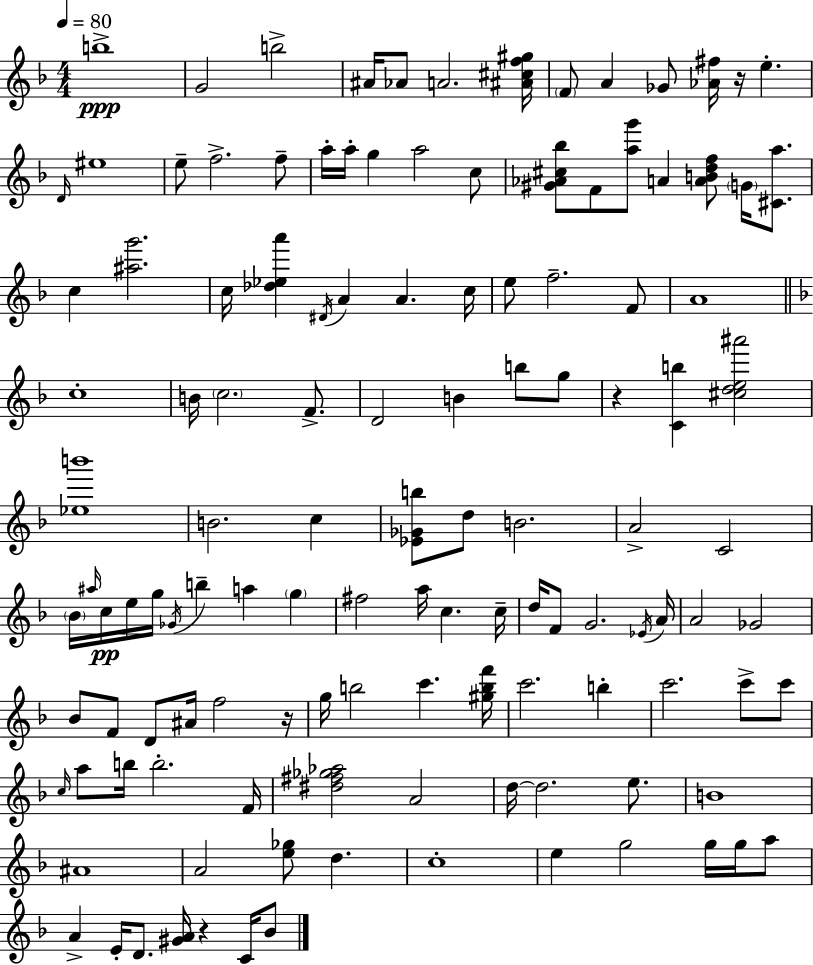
B5/w G4/h B5/h A#4/s Ab4/e A4/h. [A#4,C#5,F5,G#5]/s F4/e A4/q Gb4/e [Ab4,F#5]/s R/s E5/q. {D4/s} E#5/w E5/e F5/h. F5/e A5/s A5/s G5/q A5/h C5/e [G#4,Ab4,C#5,Bb5]/e F4/e [A5,G6]/e A4/q [A4,B4,D5,F5]/e G4/s [C#4,A5]/e. C5/q [A#5,G6]/h. C5/s [Db5,Eb5,A6]/q {D#4/s} A4/q A4/q. C5/s E5/e F5/h. F4/e A4/w C5/w B4/s C5/h. F4/e. D4/h B4/q B5/e G5/e R/q [C4,B5]/q [C#5,D5,E5,A#6]/h [Eb5,B6]/w B4/h. C5/q [Eb4,Gb4,B5]/e D5/e B4/h. A4/h C4/h Bb4/s {A#5/s} C5/s E5/s G5/s {Gb4/s} B5/q A5/q G5/q F#5/h A5/s C5/q. C5/s D5/s F4/e G4/h. {Eb4/s} A4/s A4/h Gb4/h Bb4/e F4/e D4/e A#4/s F5/h R/s G5/s B5/h C6/q. [G#5,B5,F6]/s C6/h. B5/q C6/h. C6/e C6/e {C5/s} A5/e B5/s B5/h. F4/s [D#5,F#5,Gb5,Ab5]/h A4/h D5/s D5/h. E5/e. B4/w A#4/w A4/h [E5,Gb5]/e D5/q. C5/w E5/q G5/h G5/s G5/s A5/e A4/q E4/s D4/e. [G#4,A4]/s R/q C4/s Bb4/e